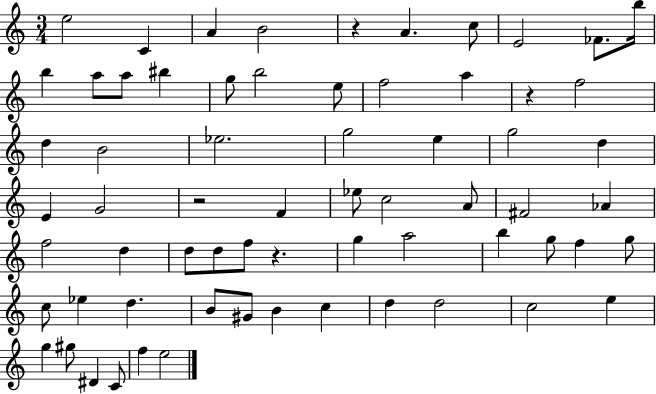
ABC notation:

X:1
T:
M:3/4
L:1/8
K:C
e4 C2 | A2 B4 | z2 A3 c | E4 _F3/2 b/2 |
b2 a a ^b2 | g b4 e | f4 a2 | z2 f4 |
d2 B4 | _e6 | g4 e2 | g4 d2 |
E2 G4 | z4 F2 | _e c4 A | ^F4 _A2 |
f4 d2 | d d f z3 | g2 a4 | b2 g f2 g |
c _e2 d3 | B ^G B2 c2 | d2 d4 | c4 e2 |
g2 ^g ^D2 C | f2 e4 |]